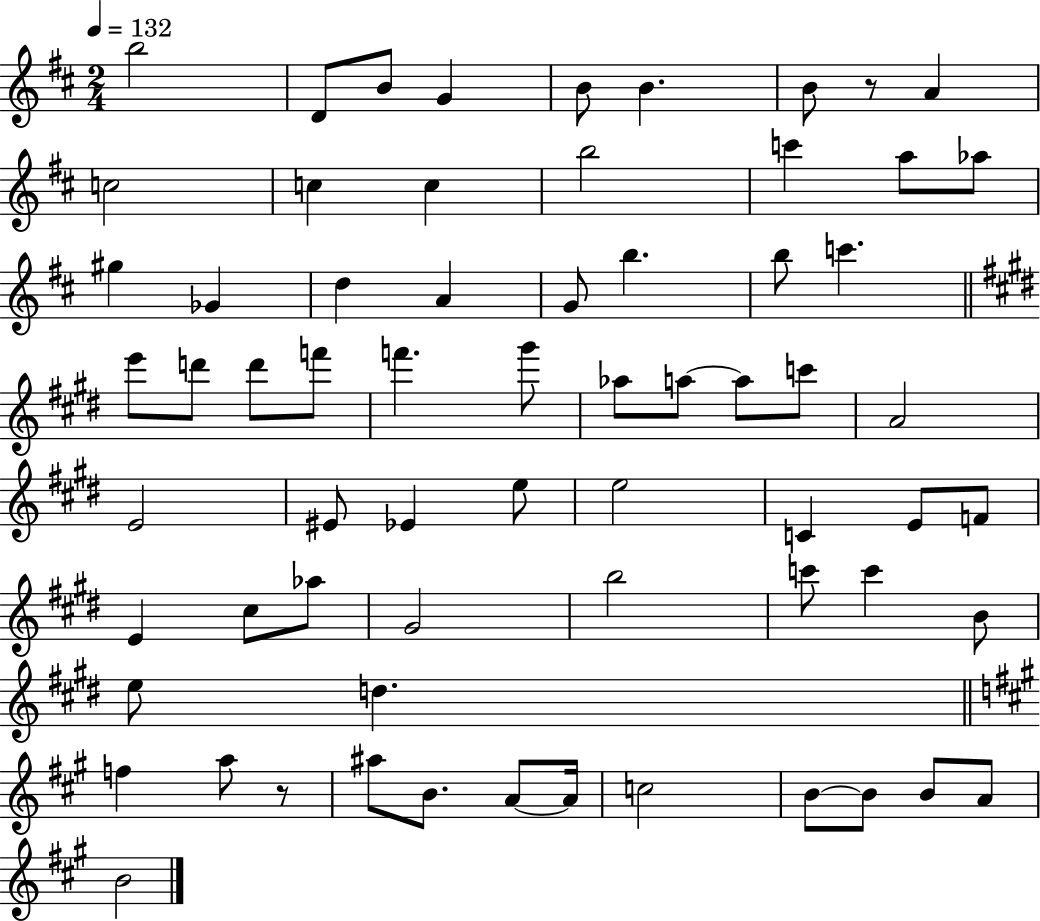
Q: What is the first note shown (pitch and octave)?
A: B5